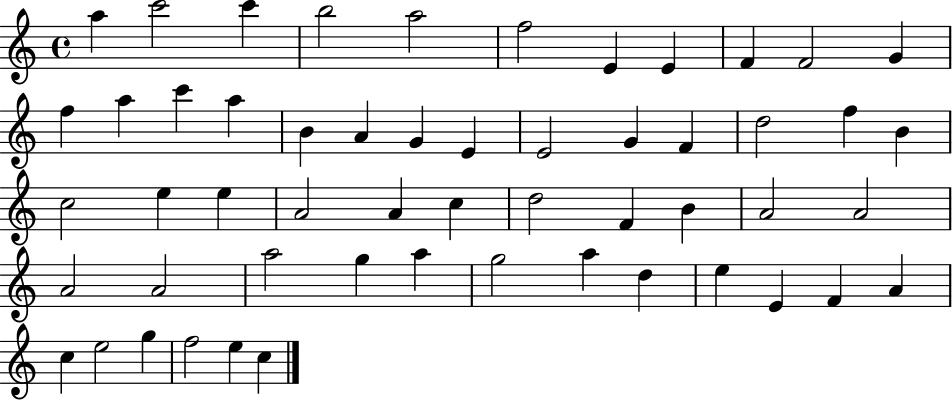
{
  \clef treble
  \time 4/4
  \defaultTimeSignature
  \key c \major
  a''4 c'''2 c'''4 | b''2 a''2 | f''2 e'4 e'4 | f'4 f'2 g'4 | \break f''4 a''4 c'''4 a''4 | b'4 a'4 g'4 e'4 | e'2 g'4 f'4 | d''2 f''4 b'4 | \break c''2 e''4 e''4 | a'2 a'4 c''4 | d''2 f'4 b'4 | a'2 a'2 | \break a'2 a'2 | a''2 g''4 a''4 | g''2 a''4 d''4 | e''4 e'4 f'4 a'4 | \break c''4 e''2 g''4 | f''2 e''4 c''4 | \bar "|."
}